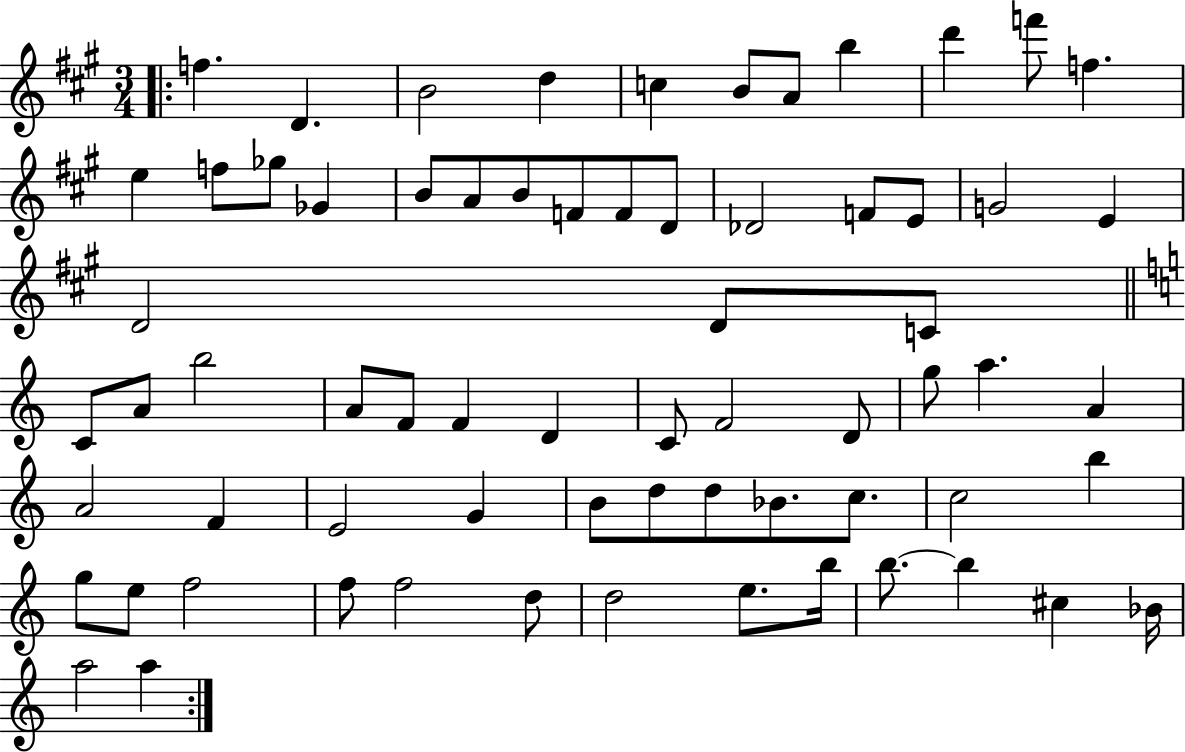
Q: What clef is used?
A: treble